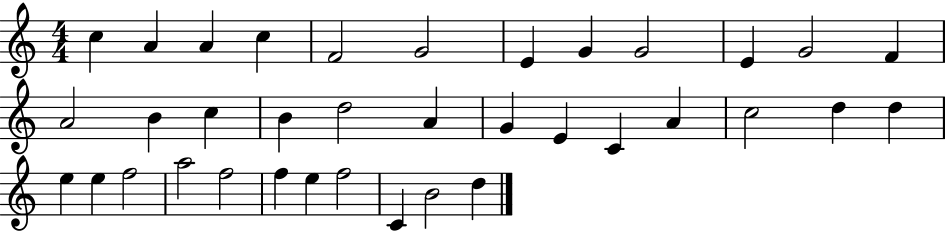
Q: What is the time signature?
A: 4/4